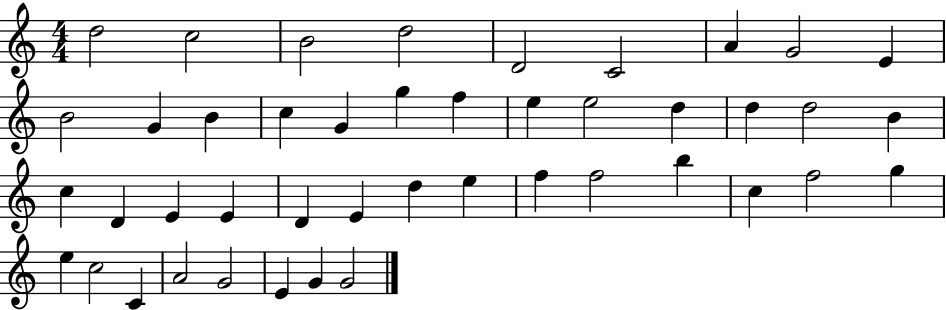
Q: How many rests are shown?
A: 0